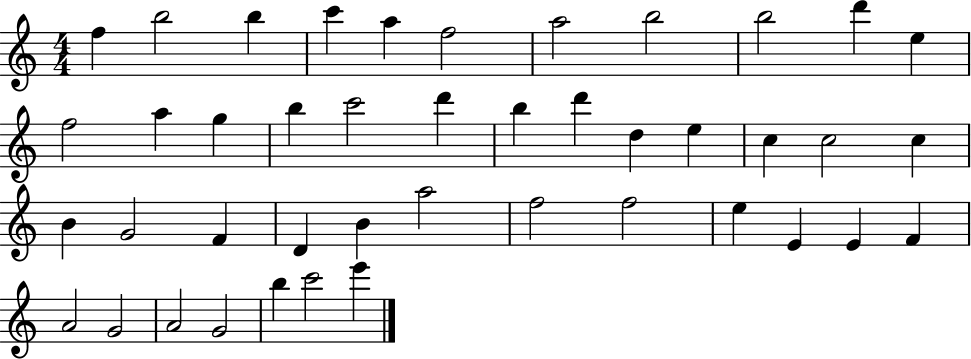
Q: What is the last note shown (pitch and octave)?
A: E6